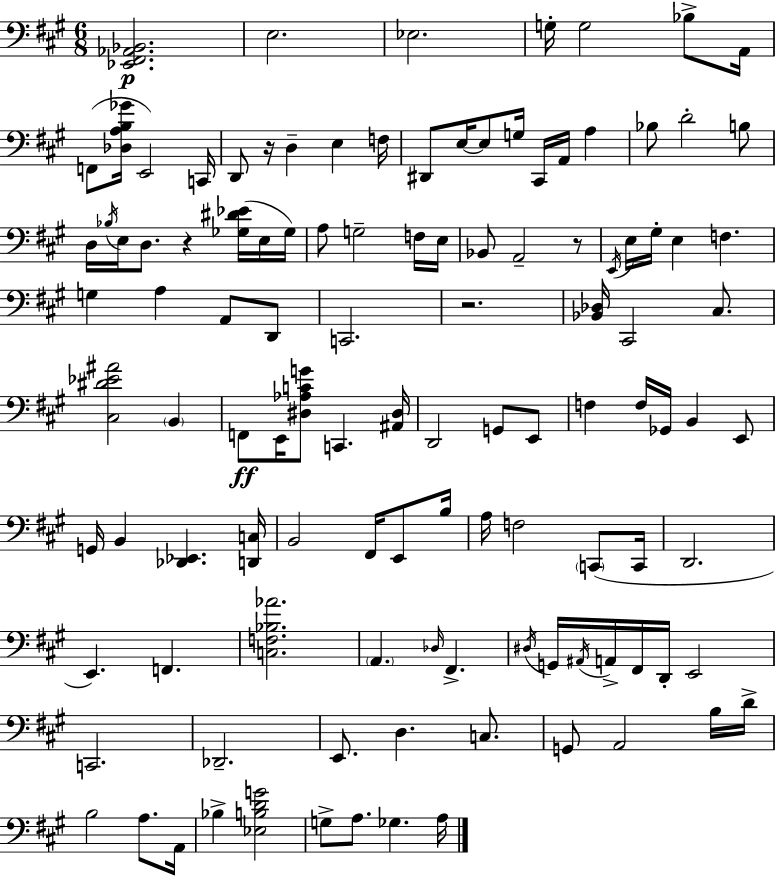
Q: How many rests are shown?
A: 4